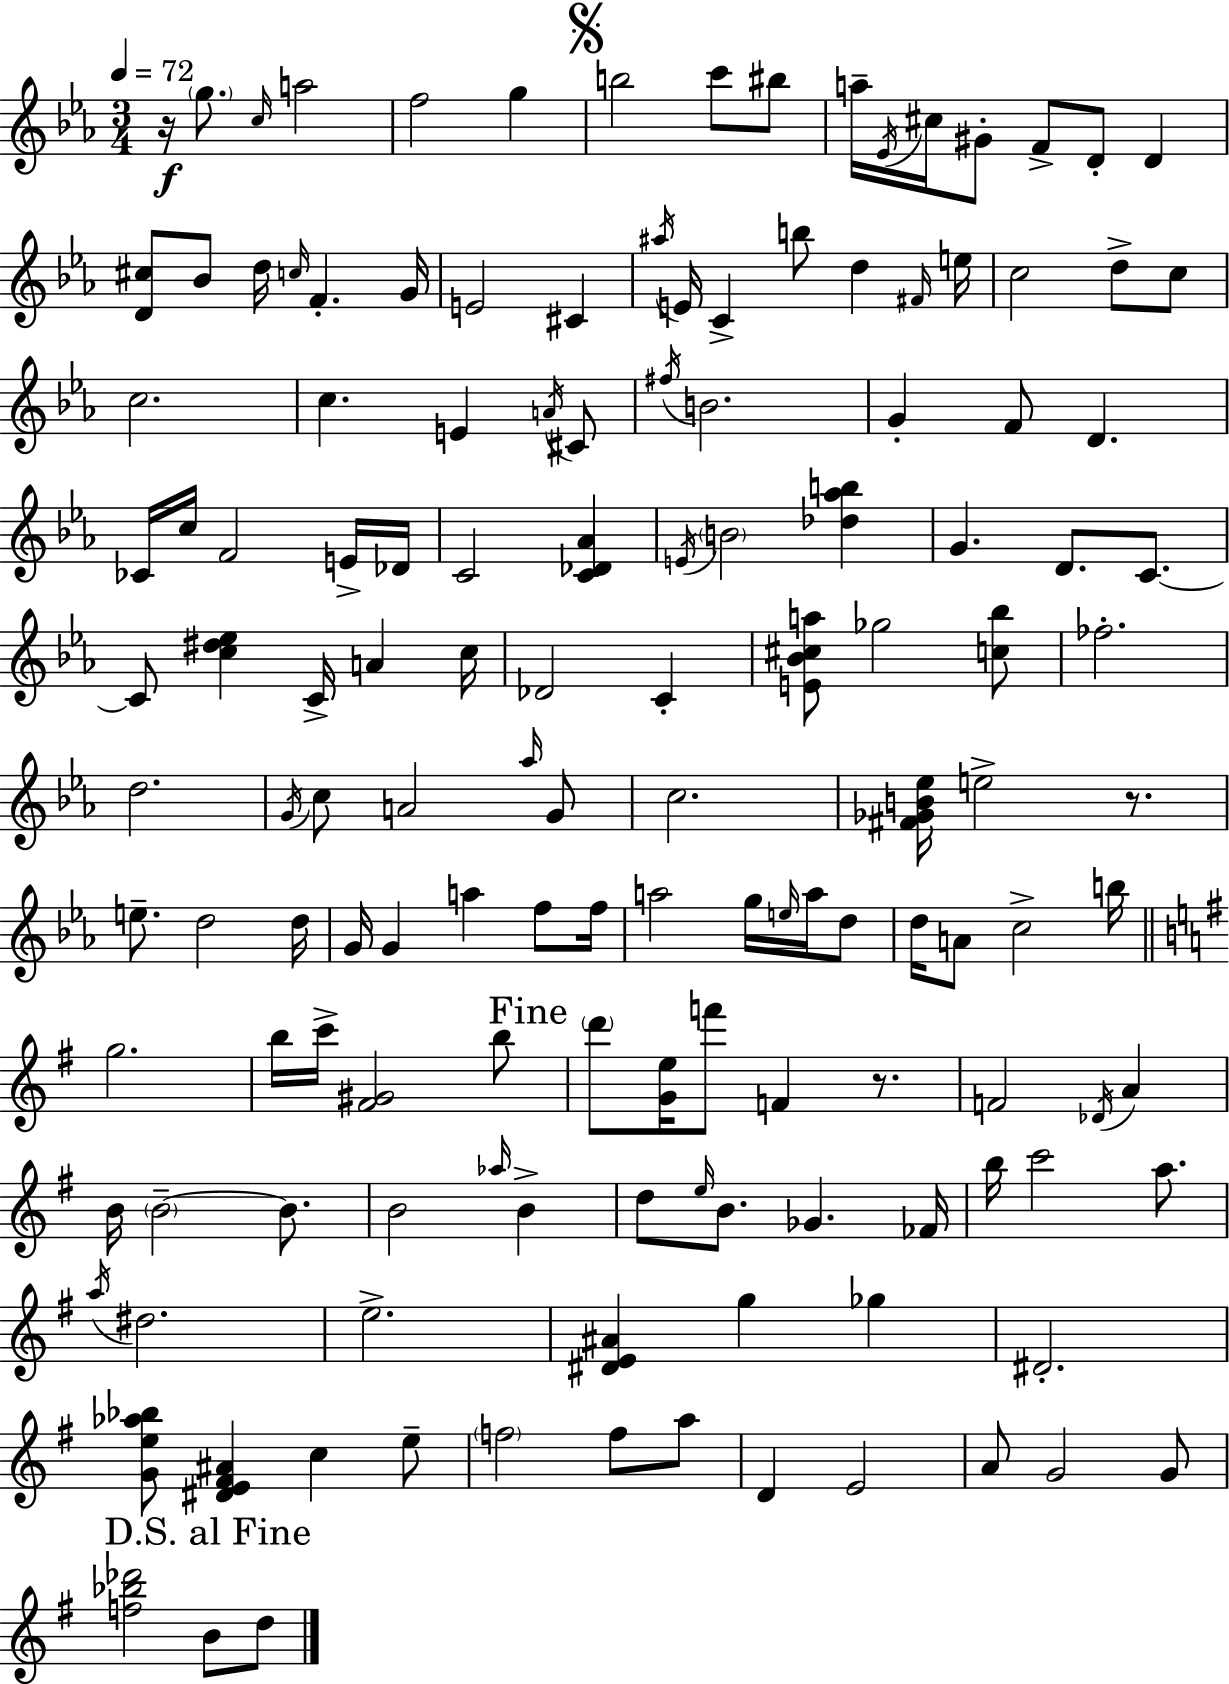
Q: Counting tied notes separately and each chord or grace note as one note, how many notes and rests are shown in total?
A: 144